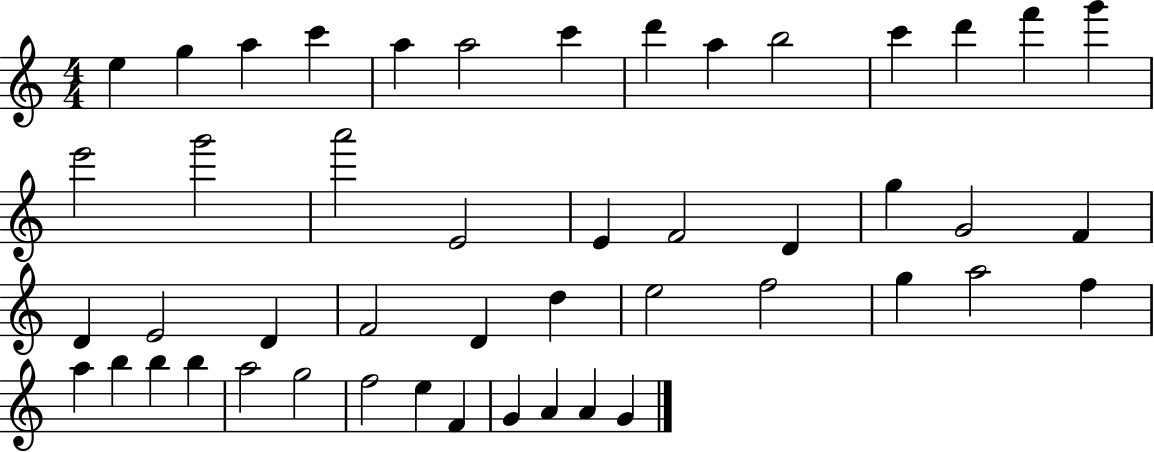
E5/q G5/q A5/q C6/q A5/q A5/h C6/q D6/q A5/q B5/h C6/q D6/q F6/q G6/q E6/h G6/h A6/h E4/h E4/q F4/h D4/q G5/q G4/h F4/q D4/q E4/h D4/q F4/h D4/q D5/q E5/h F5/h G5/q A5/h F5/q A5/q B5/q B5/q B5/q A5/h G5/h F5/h E5/q F4/q G4/q A4/q A4/q G4/q